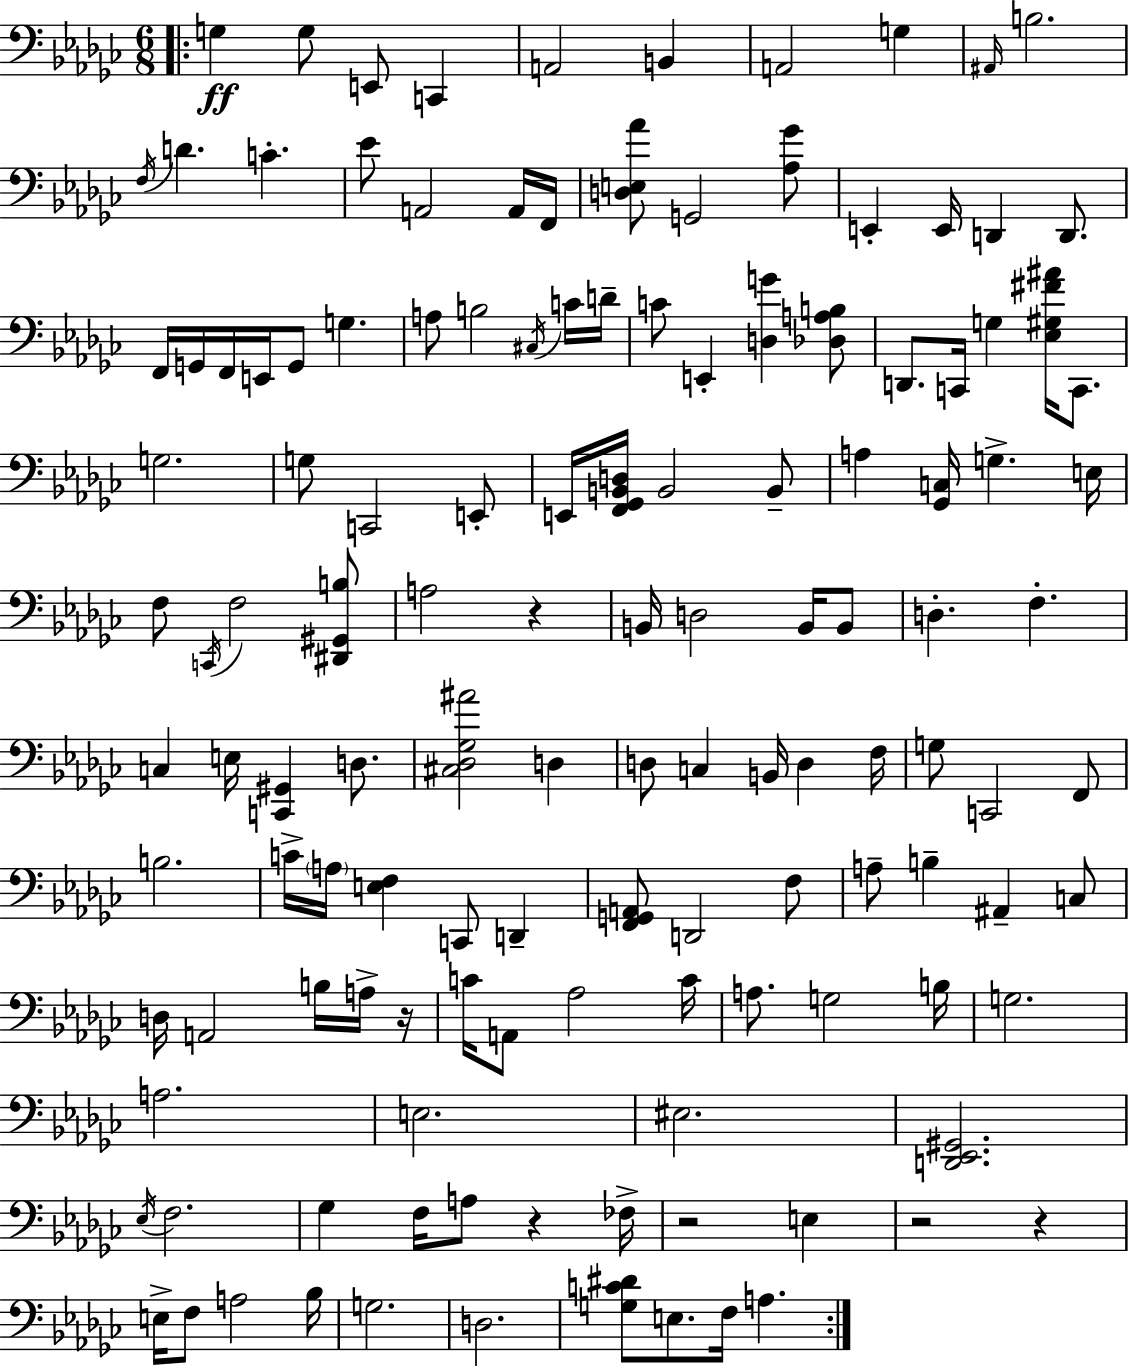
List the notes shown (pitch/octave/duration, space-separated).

G3/q G3/e E2/e C2/q A2/h B2/q A2/h G3/q {A#2/s} B3/h. {F3/s} D4/q. C4/q. Eb4/e A2/h A2/s F2/s [D3,E3,Ab4]/e G2/h [Ab3,Gb4]/e E2/q E2/s D2/q D2/e. F2/s G2/s F2/s E2/s G2/e G3/q. A3/e B3/h {C#3/s} C4/s D4/s C4/e E2/q [D3,G4]/q [Db3,A3,B3]/e D2/e. C2/s G3/q [Eb3,G#3,F#4,A#4]/s C2/e. G3/h. G3/e C2/h E2/e E2/s [F2,Gb2,B2,D3]/s B2/h B2/e A3/q [Gb2,C3]/s G3/q. E3/s F3/e {C2/s} F3/h [D#2,G#2,B3]/e A3/h R/q B2/s D3/h B2/s B2/e D3/q. F3/q. C3/q E3/s [C2,G#2]/q D3/e. [C#3,Db3,Gb3,A#4]/h D3/q D3/e C3/q B2/s D3/q F3/s G3/e C2/h F2/e B3/h. C4/s A3/s [E3,F3]/q C2/e D2/q [F2,G2,A2]/e D2/h F3/e A3/e B3/q A#2/q C3/e D3/s A2/h B3/s A3/s R/s C4/s A2/e Ab3/h C4/s A3/e. G3/h B3/s G3/h. A3/h. E3/h. E#3/h. [D2,Eb2,G#2]/h. {Eb3/s} F3/h. Gb3/q F3/s A3/e R/q Fb3/s R/h E3/q R/h R/q E3/s F3/e A3/h Bb3/s G3/h. D3/h. [G3,C4,D#4]/e E3/e. F3/s A3/q.